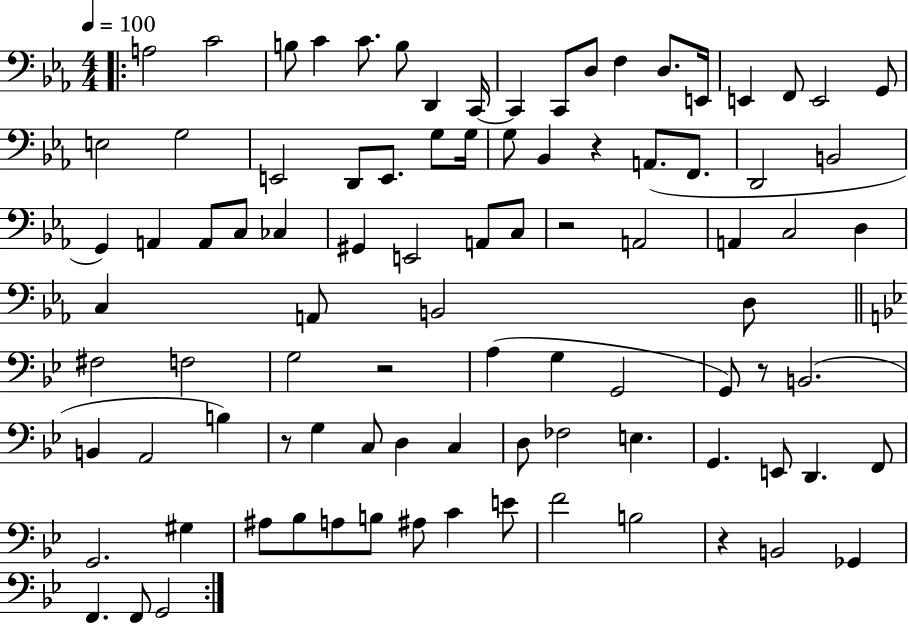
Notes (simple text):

A3/h C4/h B3/e C4/q C4/e. B3/e D2/q C2/s C2/q C2/e D3/e F3/q D3/e. E2/s E2/q F2/e E2/h G2/e E3/h G3/h E2/h D2/e E2/e. G3/e G3/s G3/e Bb2/q R/q A2/e. F2/e. D2/h B2/h G2/q A2/q A2/e C3/e Cb3/q G#2/q E2/h A2/e C3/e R/h A2/h A2/q C3/h D3/q C3/q A2/e B2/h D3/e F#3/h F3/h G3/h R/h A3/q G3/q G2/h G2/e R/e B2/h. B2/q A2/h B3/q R/e G3/q C3/e D3/q C3/q D3/e Fb3/h E3/q. G2/q. E2/e D2/q. F2/e G2/h. G#3/q A#3/e Bb3/e A3/e B3/e A#3/e C4/q E4/e F4/h B3/h R/q B2/h Gb2/q F2/q. F2/e G2/h